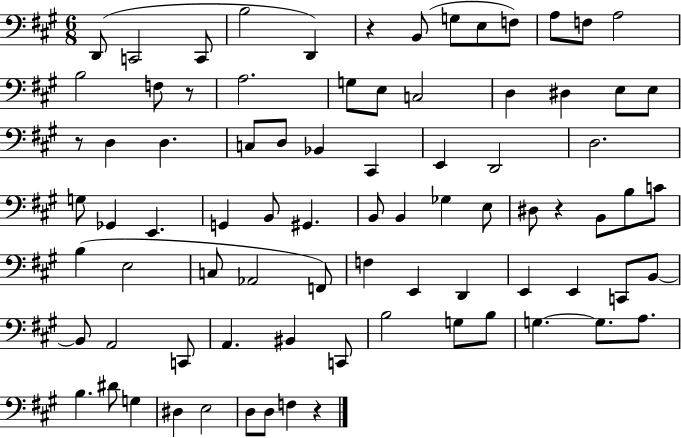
{
  \clef bass
  \numericTimeSignature
  \time 6/8
  \key a \major
  d,8( c,2 c,8 | b2 d,4) | r4 b,8( g8 e8 f8) | a8 f8 a2 | \break b2 f8 r8 | a2. | g8 e8 c2 | d4 dis4 e8 e8 | \break r8 d4 d4. | c8 d8 bes,4 cis,4 | e,4 d,2 | d2. | \break g8 ges,4 e,4. | g,4 b,8 gis,4. | b,8 b,4 ges4 e8 | dis8 r4 b,8 b8 c'8 | \break b4( e2 | c8 aes,2 f,8) | f4 e,4 d,4 | e,4 e,4 c,8 b,8~ | \break b,8 a,2 c,8 | a,4. bis,4 c,8 | b2 g8 b8 | g4.~ g8. a8. | \break b4. dis'8 g4 | dis4 e2 | d8 d8 f4 r4 | \bar "|."
}